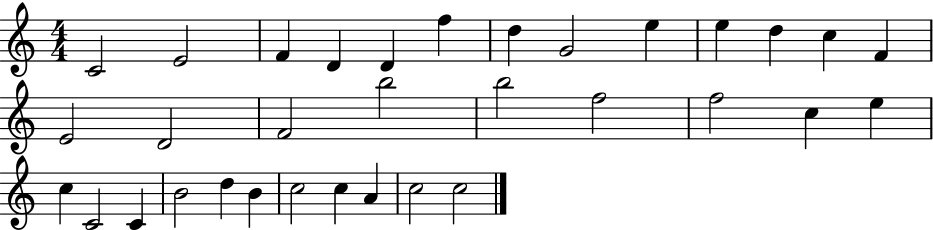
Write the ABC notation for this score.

X:1
T:
M:4/4
L:1/8
K:C
C4 E4 | F2 D2 D2 f2 | d2 G4 e2 | e2 d2 c2 F2 |
E4 D4 | F4 b4 | b4 f4 | f4 c2 e2 |
c2 C4 C2 | B4 d2 B2 | c4 c2 A2 | c4 c4 |]